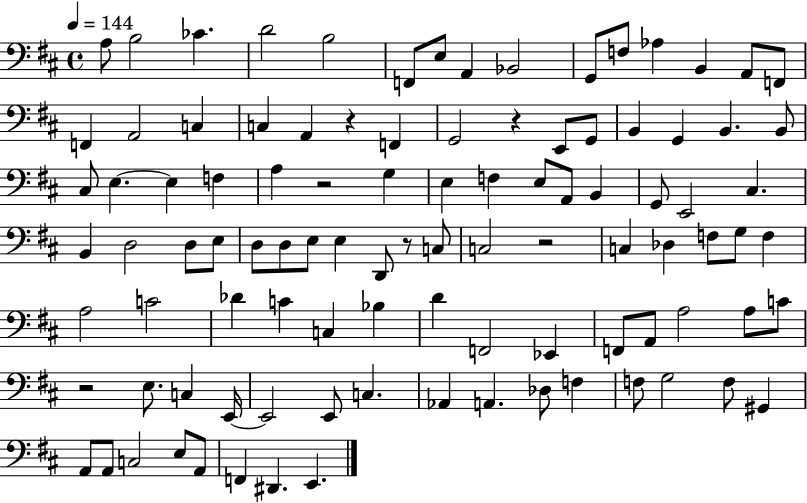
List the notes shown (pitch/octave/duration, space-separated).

A3/e B3/h Cb4/q. D4/h B3/h F2/e E3/e A2/q Bb2/h G2/e F3/e Ab3/q B2/q A2/e F2/e F2/q A2/h C3/q C3/q A2/q R/q F2/q G2/h R/q E2/e G2/e B2/q G2/q B2/q. B2/e C#3/e E3/q. E3/q F3/q A3/q R/h G3/q E3/q F3/q E3/e A2/e B2/q G2/e E2/h C#3/q. B2/q D3/h D3/e E3/e D3/e D3/e E3/e E3/q D2/e R/e C3/e C3/h R/h C3/q Db3/q F3/e G3/e F3/q A3/h C4/h Db4/q C4/q C3/q Bb3/q D4/q F2/h Eb2/q F2/e A2/e A3/h A3/e C4/e R/h E3/e. C3/q E2/s E2/h E2/e C3/q. Ab2/q A2/q. Db3/e F3/q F3/e G3/h F3/e G#2/q A2/e A2/e C3/h E3/e A2/e F2/q D#2/q. E2/q.